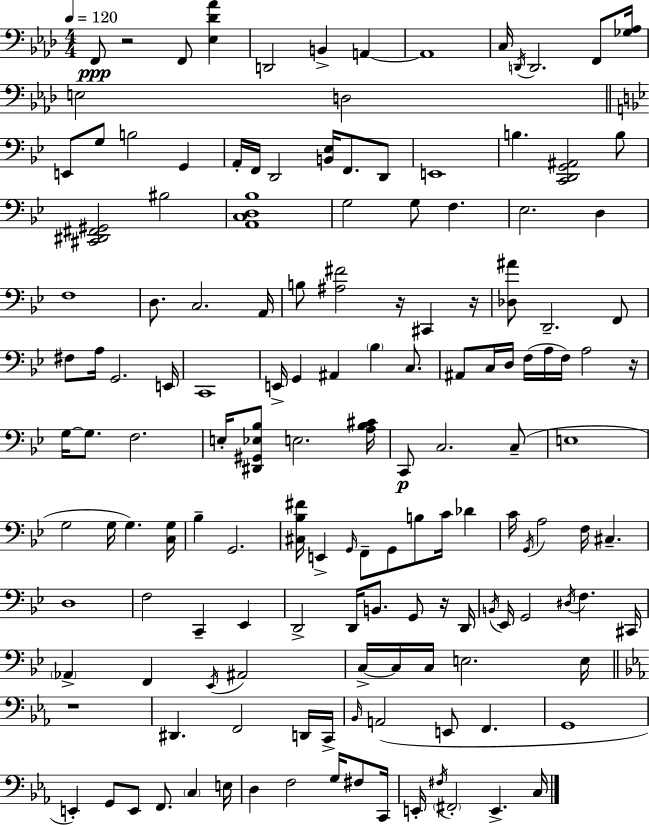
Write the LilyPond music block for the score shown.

{
  \clef bass
  \numericTimeSignature
  \time 4/4
  \key aes \major
  \tempo 4 = 120
  f,8\ppp r2 f,8 <ees des' aes'>4 | d,2 b,4-> a,4~ | a,1 | c16 \acciaccatura { d,16 } d,2. f,8 <ges aes>16 | \break e2 d2 | \bar "||" \break \key bes \major e,8 g8 b2 g,4 | a,16-. f,16 d,2 <b, ees>16 f,8. d,8 | e,1 | b4. <c, d, g, ais,>2 b8 | \break <cis, dis, fis, gis,>2 bis2 | <a, c d bes>1 | g2 g8 f4. | ees2. d4 | \break f1 | d8. c2. a,16 | b8 <ais fis'>2 r16 cis,4 r16 | <des ais'>8 d,2.-- f,8 | \break fis8 a16 g,2. e,16 | c,1 | e,16-> g,4 ais,4 \parenthesize bes4 c8. | ais,8 c16 d16 f16( a16 f16) a2 r16 | \break g16~ g8. f2. | e16-. <dis, gis, ees bes>8 e2. <a bes cis'>16 | c,8\p c2. c8--( | e1 | \break g2 g16 g4.) <c g>16 | bes4-- g,2. | <cis bes fis'>16 e,4-> \grace { g,16 } f,8-- g,8 b8 c'16 des'4 | c'16 \acciaccatura { g,16 } a2 f16 cis4.-- | \break d1 | f2 c,4-- ees,4 | d,2-> d,16 b,8. g,8 r16 d,16 | \acciaccatura { b,16 } ees,16 g,2 \acciaccatura { dis16 } f4. cis,16 | \break \parenthesize aes,4-> f,4 \acciaccatura { ees,16 } ais,2 | c16->~ c16 c16 e2. e16 | \bar "||" \break \key ees \major r1 | dis,4. f,2 d,16 c,16-> | \grace { bes,16 }( a,2 e,8 f,4. | g,1 | \break e,4-.) g,8 e,8 f,8. \parenthesize c4 e16 | d4 f2 g16 fis8 c,16 | e,16-. \acciaccatura { fis16 } \parenthesize fis,2-. e,4.-> c16 | \bar "|."
}